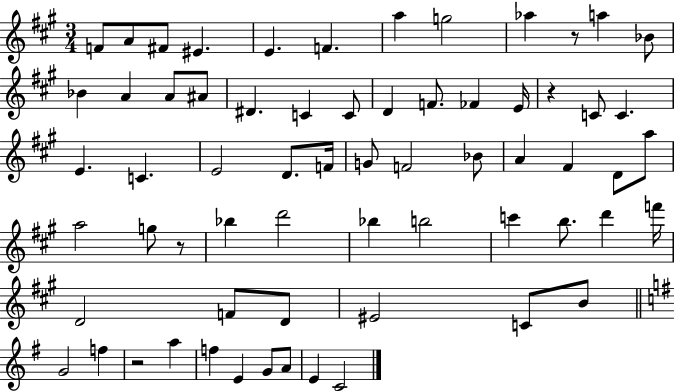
{
  \clef treble
  \numericTimeSignature
  \time 3/4
  \key a \major
  f'8 a'8 fis'8 eis'4. | e'4. f'4. | a''4 g''2 | aes''4 r8 a''4 bes'8 | \break bes'4 a'4 a'8 ais'8 | dis'4. c'4 c'8 | d'4 f'8. fes'4 e'16 | r4 c'8 c'4. | \break e'4. c'4. | e'2 d'8. f'16 | g'8 f'2 bes'8 | a'4 fis'4 d'8 a''8 | \break a''2 g''8 r8 | bes''4 d'''2 | bes''4 b''2 | c'''4 b''8. d'''4 f'''16 | \break d'2 f'8 d'8 | eis'2 c'8 b'8 | \bar "||" \break \key g \major g'2 f''4 | r2 a''4 | f''4 e'4 g'8 a'8 | e'4 c'2 | \break \bar "|."
}